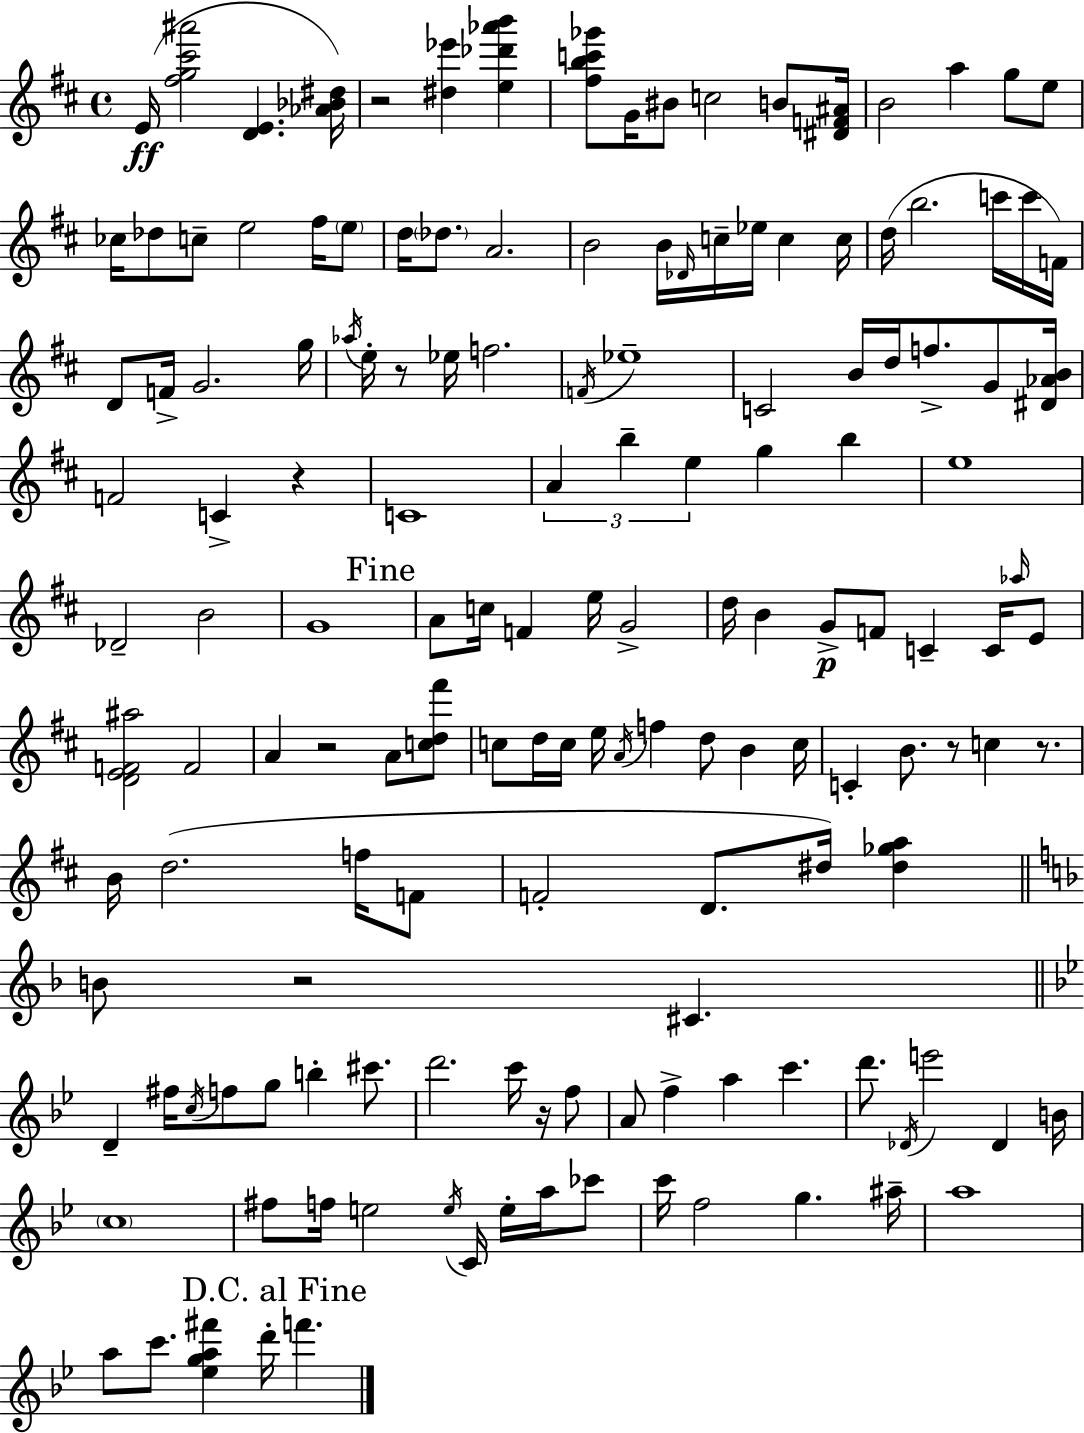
X:1
T:
M:C
L:1/8
K:D
(!ff!E/2 [fgc'^a']4 [DE]3 [_A_B^d]/2) | z4 [^d_e']2 [=e_d'_a'b']2 | [fb=c'_g'] =G/2 ^B =c4 =B [^D=F^A]/2 | B4 a2 g e |
_c/2 _d !tenuto!=c e4 f/2 e | d/2 _d3/2 A6 | B4 B/2 {_D/2} !tenuto!=c/2 _e/2 =c2 =c/2 | (d/2 b6 =c'/2 =c'/2 =F/2) |
D !accent!=F/2 G6 g/2 | {/_a/2} .e/2 z _e/2 =f6 | {/=F/2} !tenuto!_e8 | =C4 B/2 d/2 !accent!=f3/2 G [^D_AB]/2 |
=F4 !accent!=C2 z2 | =C8 | (3A2 !tenuto!b2 e2 g2 b2 | e8 |
!tenuto!_D4 B4 | G8 "^Fine"| A =c/2 =F2 e/2 !accent!G4 | d/2 B2 !p!!accent!G =F !tenuto!=C2 =C/2 {_a/2} E |
[DE=F^a]4 =F4 | A2 z4 A [=cdf'] | =c d/2 =c/2 e/2 {/A/2} =f2 d B2 =c/2 | .=C2 B3/2 z =c2 z3/2 |
B/2 (d6 =f/2 =F | .=F4 D3/2 ^d/2) [^d_ga]2 ||
K:F
=B z4 ^C3 ||
K:Gm
!tenuto!D2 ^f/2 {/c/2} =f g .=b2 ^c'3/2 | d'6 c'/2 z/2 f | A !accent!f2 a2 c'3 | d'3/2 {/_D/2} =e'4 _D2 =B/2 |
c8 | ^f =f/2 =e4 {/=e/2} C/2 .=e/2 a/2 _c' | c'/2 f4 g3 !tenuto!^a/2 | a8 |
a c'3/2 [ega^f']2 .d'/2 =f'3 "^D.C. al Fine"|]